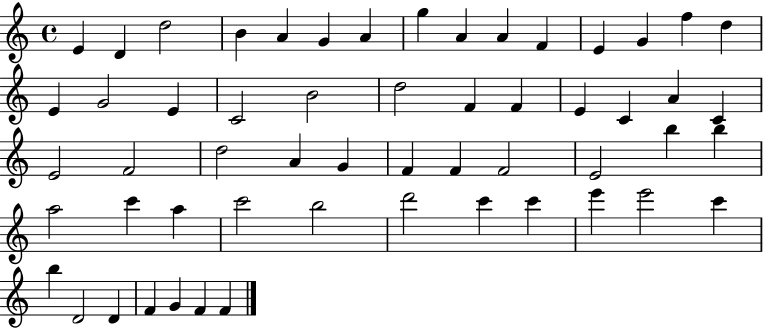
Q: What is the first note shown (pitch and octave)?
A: E4